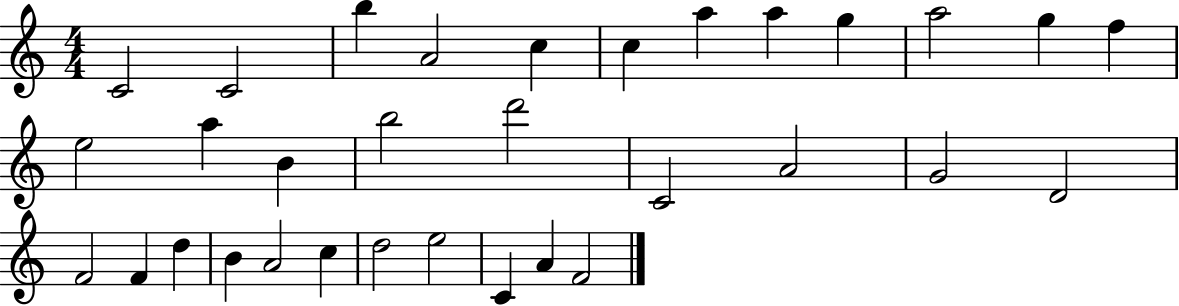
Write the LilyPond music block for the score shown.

{
  \clef treble
  \numericTimeSignature
  \time 4/4
  \key c \major
  c'2 c'2 | b''4 a'2 c''4 | c''4 a''4 a''4 g''4 | a''2 g''4 f''4 | \break e''2 a''4 b'4 | b''2 d'''2 | c'2 a'2 | g'2 d'2 | \break f'2 f'4 d''4 | b'4 a'2 c''4 | d''2 e''2 | c'4 a'4 f'2 | \break \bar "|."
}